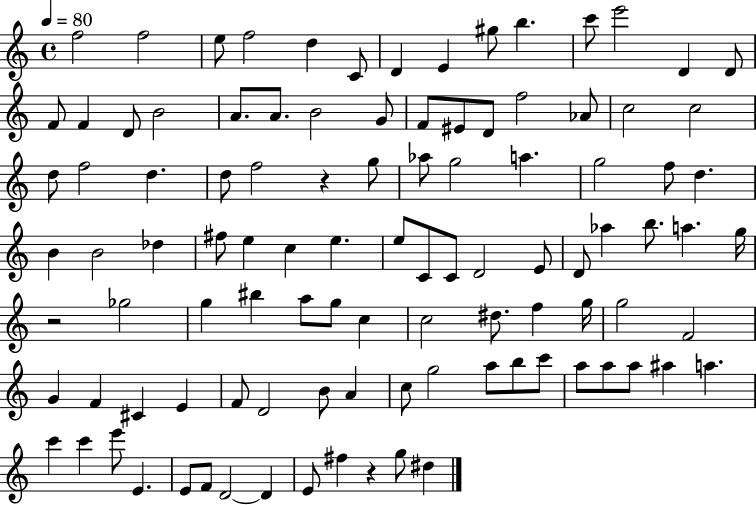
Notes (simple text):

F5/h F5/h E5/e F5/h D5/q C4/e D4/q E4/q G#5/e B5/q. C6/e E6/h D4/q D4/e F4/e F4/q D4/e B4/h A4/e. A4/e. B4/h G4/e F4/e E#4/e D4/e F5/h Ab4/e C5/h C5/h D5/e F5/h D5/q. D5/e F5/h R/q G5/e Ab5/e G5/h A5/q. G5/h F5/e D5/q. B4/q B4/h Db5/q F#5/e E5/q C5/q E5/q. E5/e C4/e C4/e D4/h E4/e D4/e Ab5/q B5/e. A5/q. G5/s R/h Gb5/h G5/q B#5/q A5/e G5/e C5/q C5/h D#5/e. F5/q G5/s G5/h F4/h G4/q F4/q C#4/q E4/q F4/e D4/h B4/e A4/q C5/e G5/h A5/e B5/e C6/e A5/e A5/e A5/e A#5/q A5/q. C6/q C6/q E6/e E4/q. E4/e F4/e D4/h D4/q E4/e F#5/q R/q G5/e D#5/q